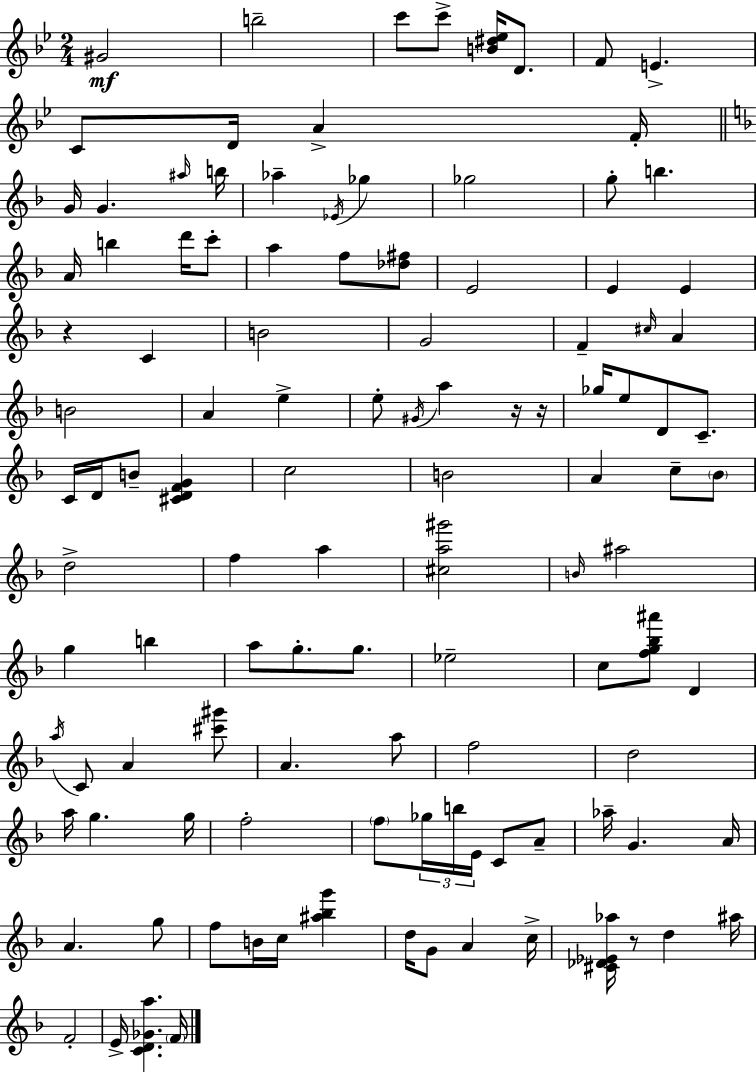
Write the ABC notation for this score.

X:1
T:
M:2/4
L:1/8
K:Gm
!mf!^G4 | !tenuto!=b4 | c' !accent!c' [=B^de]/2 =D3/2 | F !accent!=E3 |
C D/2 !accent!A2 .F/2 ||
K:F
G/2 G3 {^a/2} =b/2 | !tenuto!_a2 {/_E/2} _g2 | _g4 | .g =b3 |
A/2 =b2 d'/2 .c' | a2 f [_d^f] | E4 | E2 E2 |
z2 C2 | =B4 | G4 | !tenuto!F2 {^c/2} A2 |
=B4 | A2 !accent!e2 | .e {/^G/2} a2 z/2 z/2 | _g/2 e D !tenuto!C3/2 |
C/2 D/2 !tenuto!=B [^CDFG]2 | c4 | =B4 | A2 !tenuto!c B |
!accent!d4 | f2 a2 | [^ca^g']4 | {=B/2} ^a4 |
g2 =b2 | a .g3/2 g3/2 | !tenuto!_e4 | c [fgb^a'] D2 |
{/a/2} C A2 [^c'^g'] | A3 a | f4 | d4 |
a/2 g3 g/2 | .f4 | f (3_g/2 =b/2 E/2 C !tenuto!A | !tenuto!_a/2 G3 =A/2 |
A3 g | f =B/2 c/2 [^a_bg']2 | d/2 G A2 !accent!c/2 | [^C_D_E_a]/2 z =d2 ^a/2 |
.F4 | !accent!E/2 [CD_Ga]3 F/2 |]